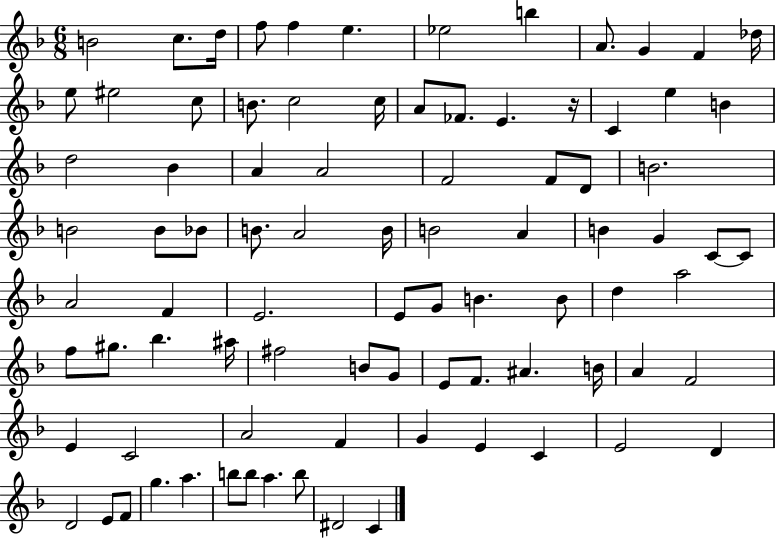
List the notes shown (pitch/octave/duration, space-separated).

B4/h C5/e. D5/s F5/e F5/q E5/q. Eb5/h B5/q A4/e. G4/q F4/q Db5/s E5/e E#5/h C5/e B4/e. C5/h C5/s A4/e Fb4/e. E4/q. R/s C4/q E5/q B4/q D5/h Bb4/q A4/q A4/h F4/h F4/e D4/e B4/h. B4/h B4/e Bb4/e B4/e. A4/h B4/s B4/h A4/q B4/q G4/q C4/e C4/e A4/h F4/q E4/h. E4/e G4/e B4/q. B4/e D5/q A5/h F5/e G#5/e. Bb5/q. A#5/s F#5/h B4/e G4/e E4/e F4/e. A#4/q. B4/s A4/q F4/h E4/q C4/h A4/h F4/q G4/q E4/q C4/q E4/h D4/q D4/h E4/e F4/e G5/q. A5/q. B5/e B5/e A5/q. B5/e D#4/h C4/q